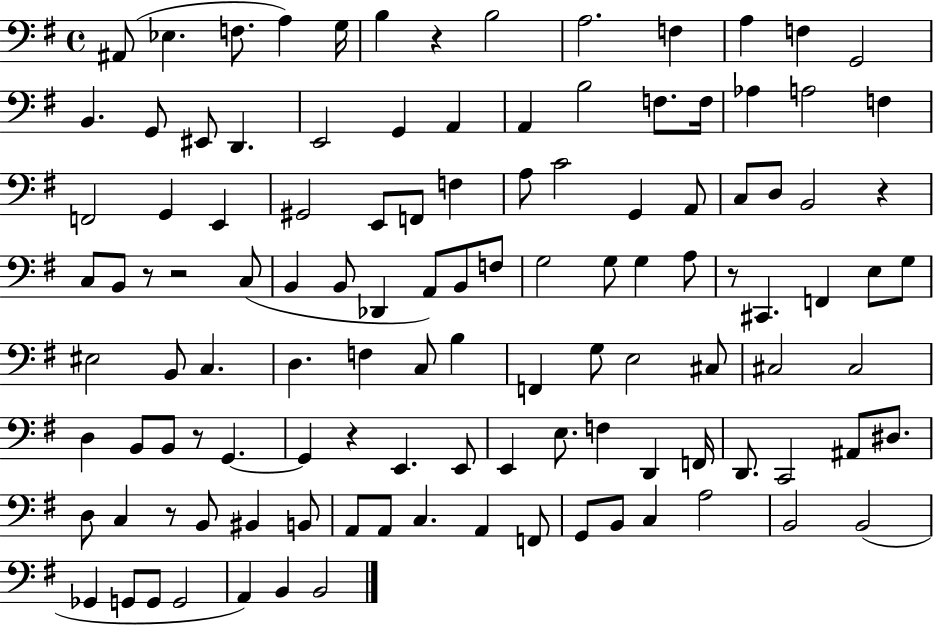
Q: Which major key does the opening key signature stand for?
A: G major